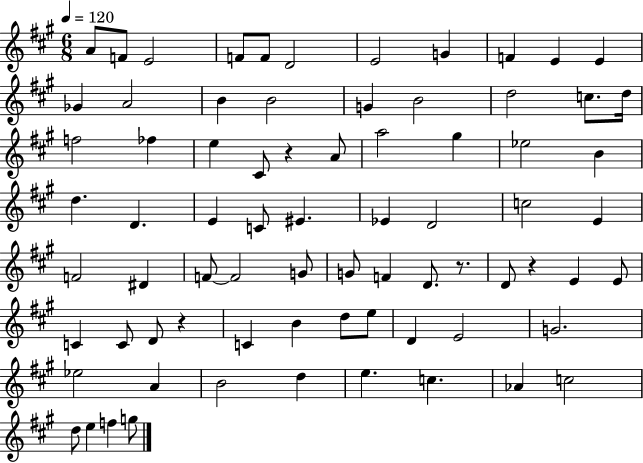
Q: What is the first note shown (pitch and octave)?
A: A4